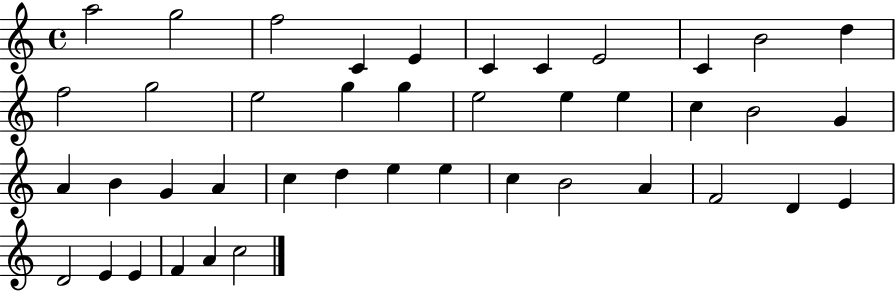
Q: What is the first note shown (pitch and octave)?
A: A5